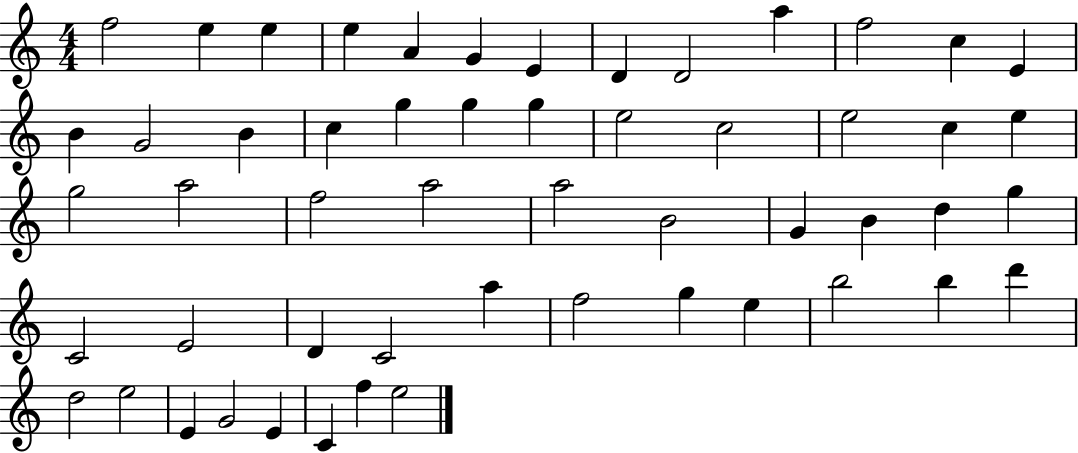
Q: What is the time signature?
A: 4/4